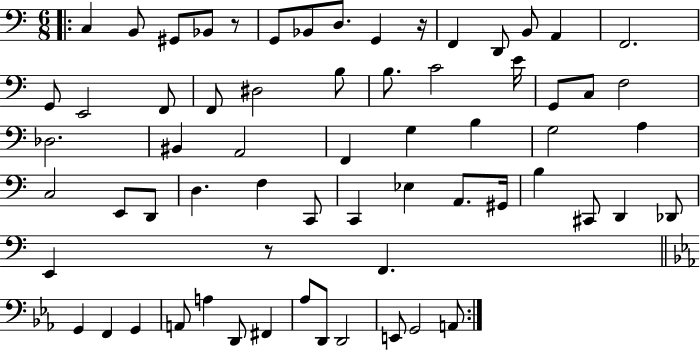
C3/q B2/e G#2/e Bb2/e R/e G2/e Bb2/e D3/e. G2/q R/s F2/q D2/e B2/e A2/q F2/h. G2/e E2/h F2/e F2/e D#3/h B3/e B3/e. C4/h E4/s G2/e C3/e F3/h Db3/h. B#2/q A2/h F2/q G3/q B3/q G3/h A3/q C3/h E2/e D2/e D3/q. F3/q C2/e C2/q Eb3/q A2/e. G#2/s B3/q C#2/e D2/q Db2/e E2/q R/e F2/q. G2/q F2/q G2/q A2/e A3/q D2/e F#2/q Ab3/e D2/e D2/h E2/e G2/h A2/e